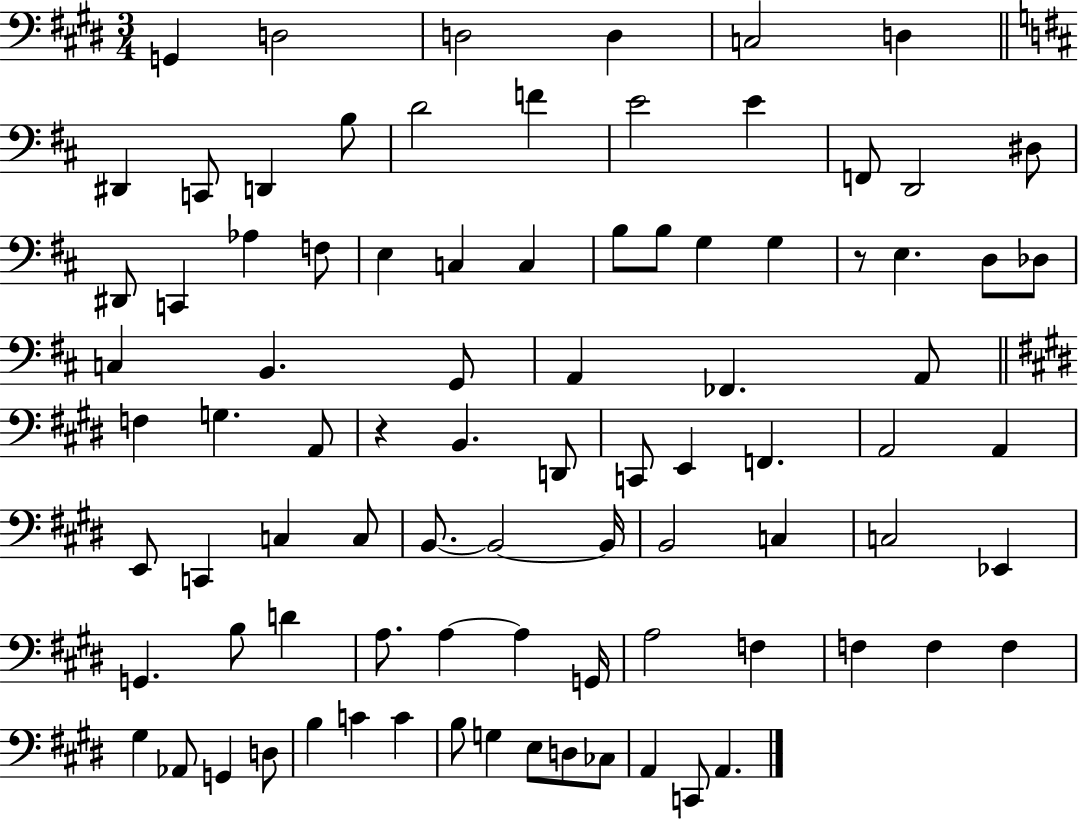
{
  \clef bass
  \numericTimeSignature
  \time 3/4
  \key e \major
  g,4 d2 | d2 d4 | c2 d4 | \bar "||" \break \key d \major dis,4 c,8 d,4 b8 | d'2 f'4 | e'2 e'4 | f,8 d,2 dis8 | \break dis,8 c,4 aes4 f8 | e4 c4 c4 | b8 b8 g4 g4 | r8 e4. d8 des8 | \break c4 b,4. g,8 | a,4 fes,4. a,8 | \bar "||" \break \key e \major f4 g4. a,8 | r4 b,4. d,8 | c,8 e,4 f,4. | a,2 a,4 | \break e,8 c,4 c4 c8 | b,8.~ b,2~ b,16 | b,2 c4 | c2 ees,4 | \break g,4. b8 d'4 | a8. a4~ a4 g,16 | a2 f4 | f4 f4 f4 | \break gis4 aes,8 g,4 d8 | b4 c'4 c'4 | b8 g4 e8 d8 ces8 | a,4 c,8 a,4. | \break \bar "|."
}